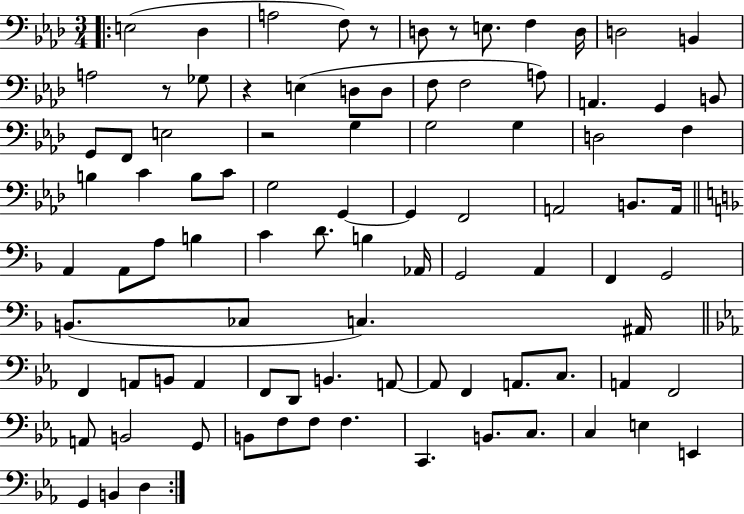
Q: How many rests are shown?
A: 5